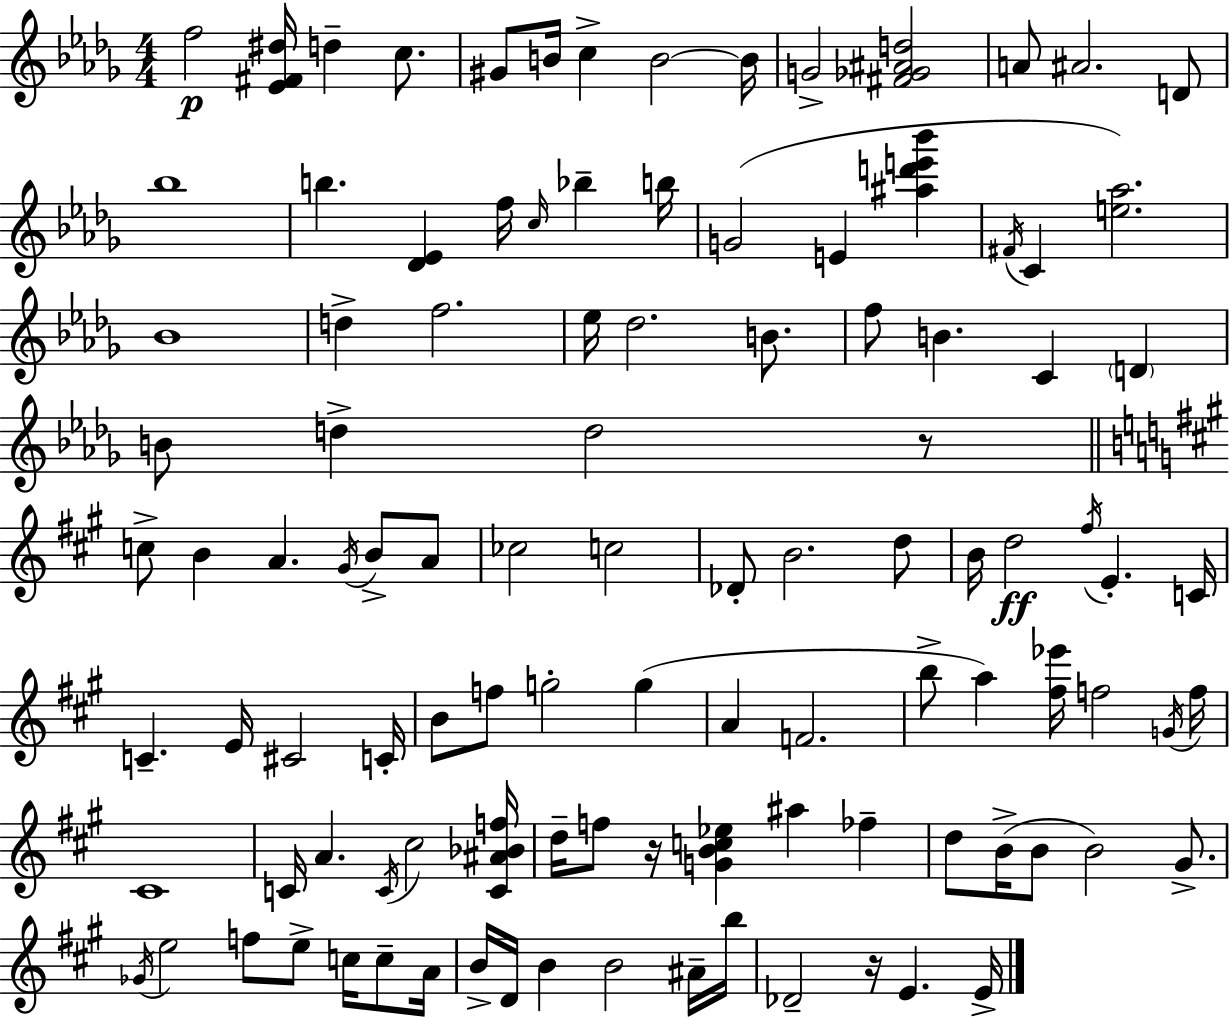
X:1
T:
M:4/4
L:1/8
K:Bbm
!p!f4 [E^F^d]/2 !tenuto!=d2 c3/2 | ^G =B/2 !accent!c2 =B4- =B/2 | !accent!=G4 [^F_G^A=d]4 | =A ^A6 =D |
b8 | =b3 [DE]2 f/2 {c/2} !tenuto!_b2 =b/2 | (=G4 =E2 [^a=d'=e'b']2 | {/^F/2} C2 [=ea]6) |
B8 | !accent!=d2 f6 | e/2 d6 =B3/2 | f =B3 C2 =D2 |
=B !accent!=d2 =d4 z ||
K:A
!accent!=c B2 A3 {/G/2} !accent!B A | _c4 =c4 | ._D B6 =d | B/2 !ff!d4 {/f/2} .E3 =C/2 |
!tenuto!=C3 E/2 ^C4 .=C/2 | B =f .=g4 (=g2 | A2 =F6 | !accent!b a2) [f_e']/2 =f4 {/=G/2} =f/2 |
C8 | =C/2 A3 {/=C/2} ^c4 [=C^A_B=f]/2 | !tenuto!d/2 =f z/2 [=GB=c_e]2 ^a2 !tenuto!_f2 | d (!accent!B/2 B B4) !accent!G3/2 |
{/_G/2} e4 =f !accent!e =c/2 !tenuto!=c A/2 | !accent!B/2 D/2 B2 B4 !tenuto!^A/2 b/2 | !tenuto!_D4 z/2 E3 !accent!E/2 |]